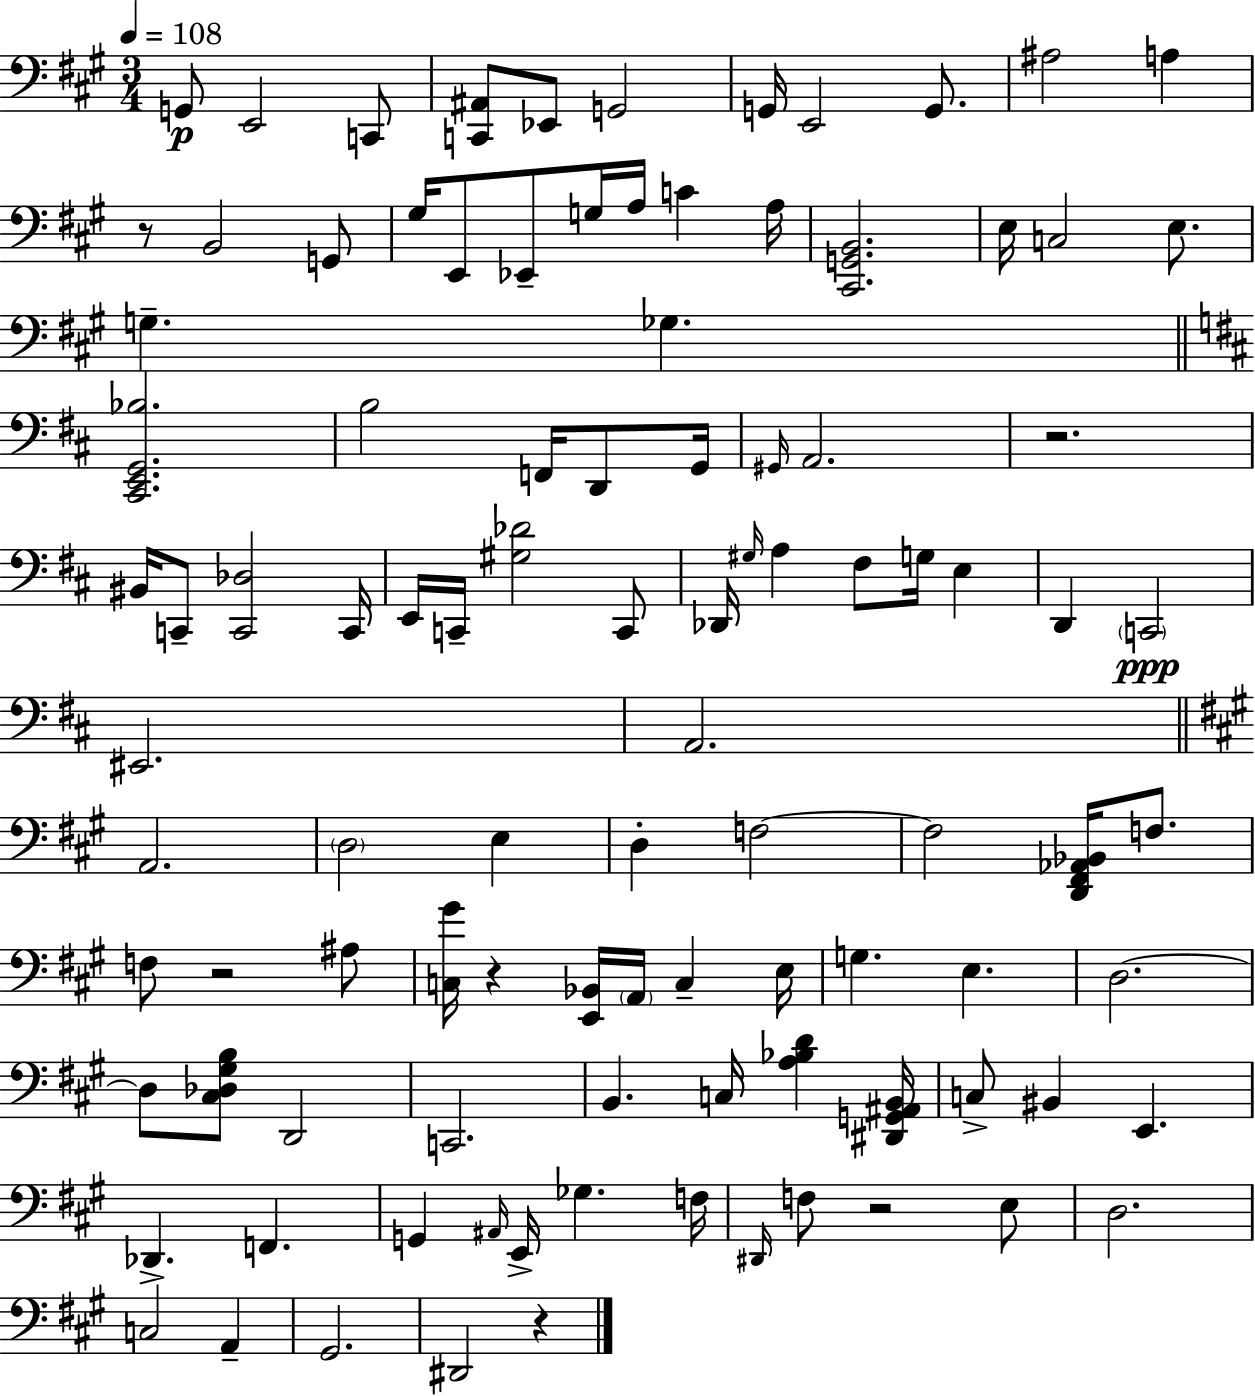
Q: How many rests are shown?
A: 6